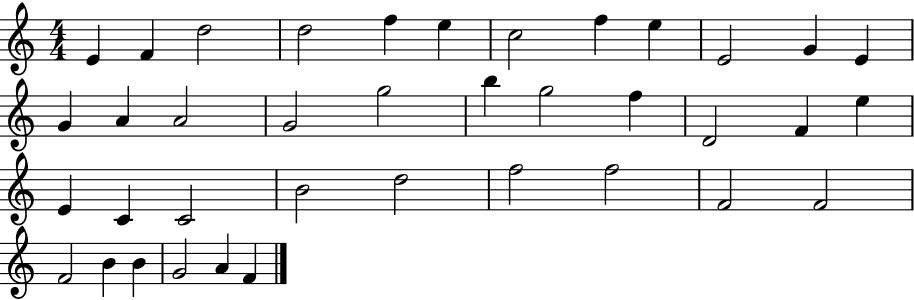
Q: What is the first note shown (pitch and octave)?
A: E4